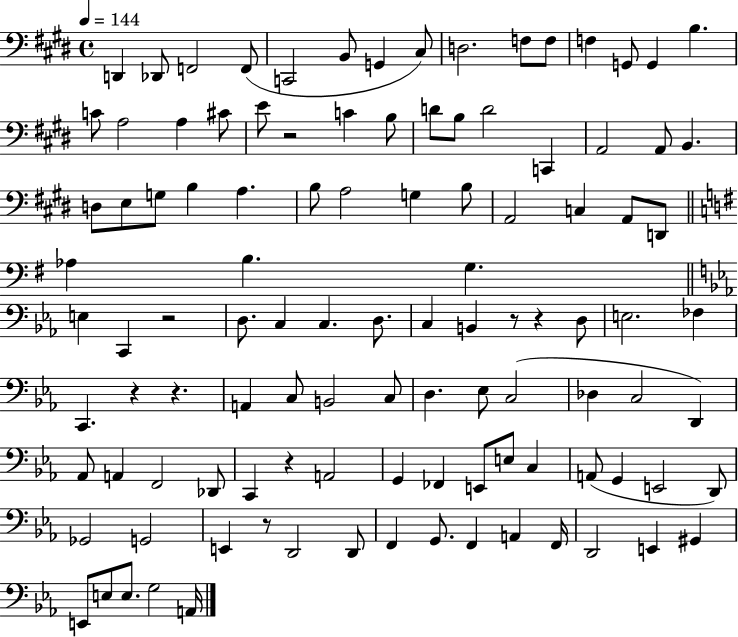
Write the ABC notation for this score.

X:1
T:
M:C
L:1/8
Q:1/4=144
K:E clef=bass
=D,,2 _D,, =F,,4 (=F,, | =C,,4 B,, =G,,2 ^C,) | =D,6 =F, =F, | =F,2 =G,, =G,,2 B,3 |
=C A,4 A,2 ^C | E z4 =C2 B, | =D B, =D4 =C,,2 | A,,4 A,, B,,3 |
=D, E, =G, B,2 A,3 | B, A,4 =G,2 B, | A,,4 =C,2 A,, =D,, ||
K:G clef=bass
_A,2 B,3 G,3 ||
K:Eb clef=bass
=E,2 C,,2 z4 | D,3/2 C,2 C,3 D,3/2 | C,2 =B,,2 z z2 D, | =E,6 _F,2 |
C,,3 z2 z3 | =A,,2 C, =B,,4 C, | D,3 E, (C,4 | _D,2 C,4 =D,,2) |
A,, =A,,2 F,,4 _D,, | C,,2 z2 =A,,4 | G,,2 _F,,2 =E,, =E, C,2 | (=A,, G,,2 =E,,4 D,,) |
_G,,4 =G,,4 | =E,,2 z D,,4 D,, | F,,2 G,,3/2 F,,2 =A,,2 F,,/2 | D,,4 =E,,2 ^G,,2 |
=E,, =E, =E,3/2 G,4 =A,,/2 |]